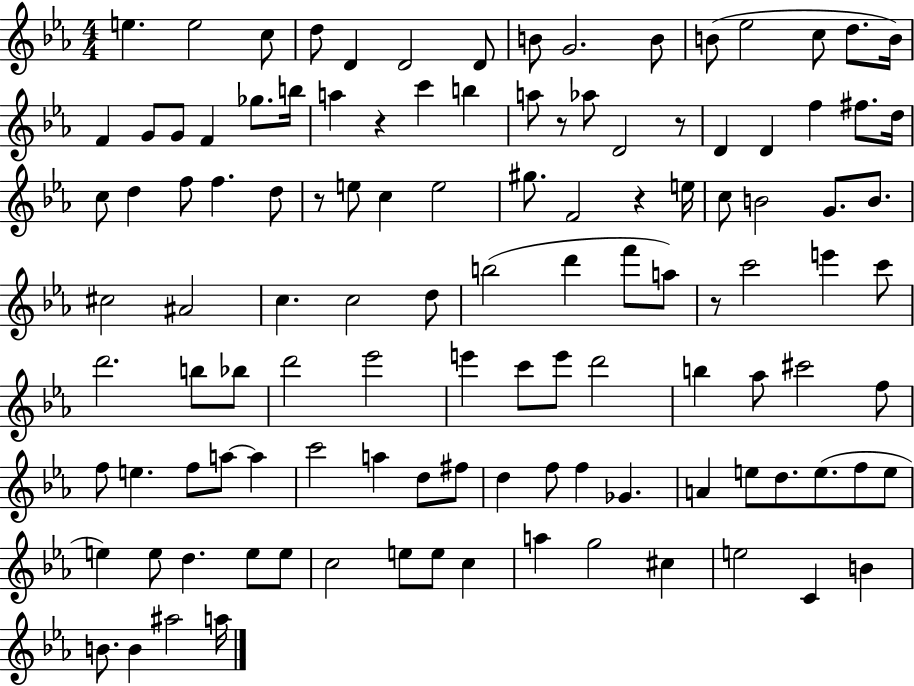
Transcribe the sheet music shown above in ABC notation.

X:1
T:
M:4/4
L:1/8
K:Eb
=e3 =e4 c | d D2 D4 D | =B G6 =B | (=B e4 c d3/2 =B/2) |
F2 G G F2 _g3/2 =b/2 | =a2 z2 c'2 =b2 | =a z _a D4 z | D2 D2 f2 ^f3/2 d/2 |
c d2 f f3 d | z =e c2 =e4 | ^g3/2 F4 z2 =e/2 | c =B4 G3/2 =B3/2 |
^c4 ^A4 | c3 c4 d | (=b4 d'2 f' =a) | z c'4 =e'2 c' |
d'6 =b _b | d'4 e'4 | =e'2 c' =e' d'4 | =b2 a ^c'4 f |
f =e3 f =a- =a2 | c'4 =a2 d ^f | d2 f f2 _G3 | =A2 =e d3/2 (=e3/2 f =e |
=e2) =e d3 =e =e | c4 =e =e c2 | =a2 g4 ^c2 | =e4 C2 =B2 |
=B3/2 =B2 ^a4 =a/2 |]